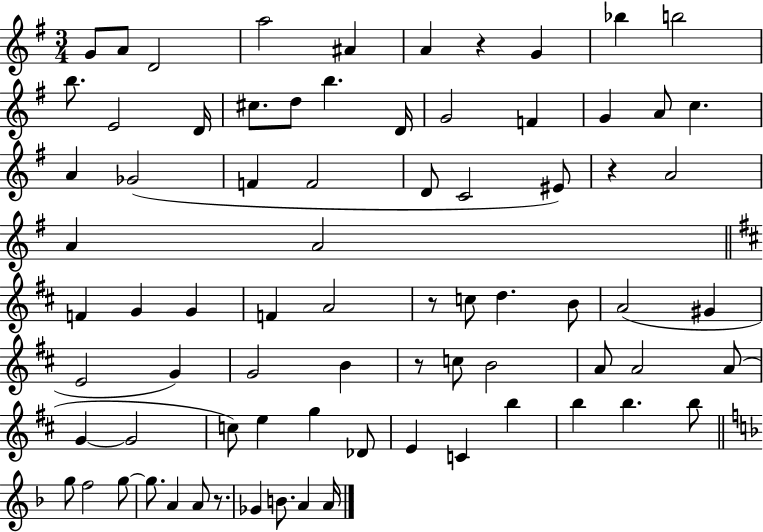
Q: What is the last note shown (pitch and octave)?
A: A4